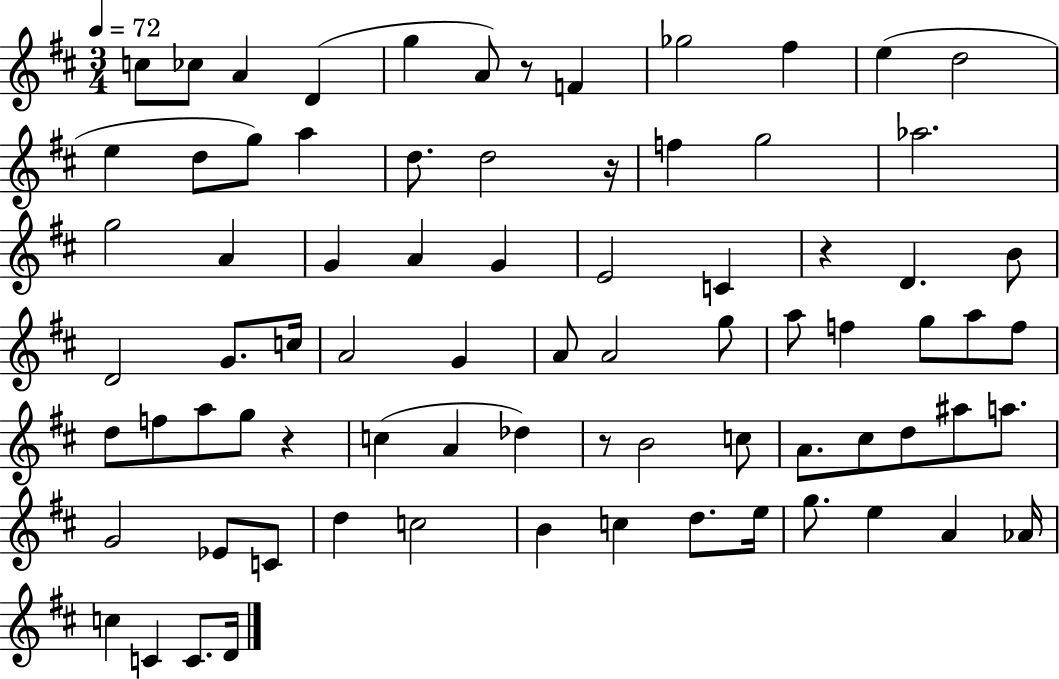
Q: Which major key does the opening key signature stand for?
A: D major